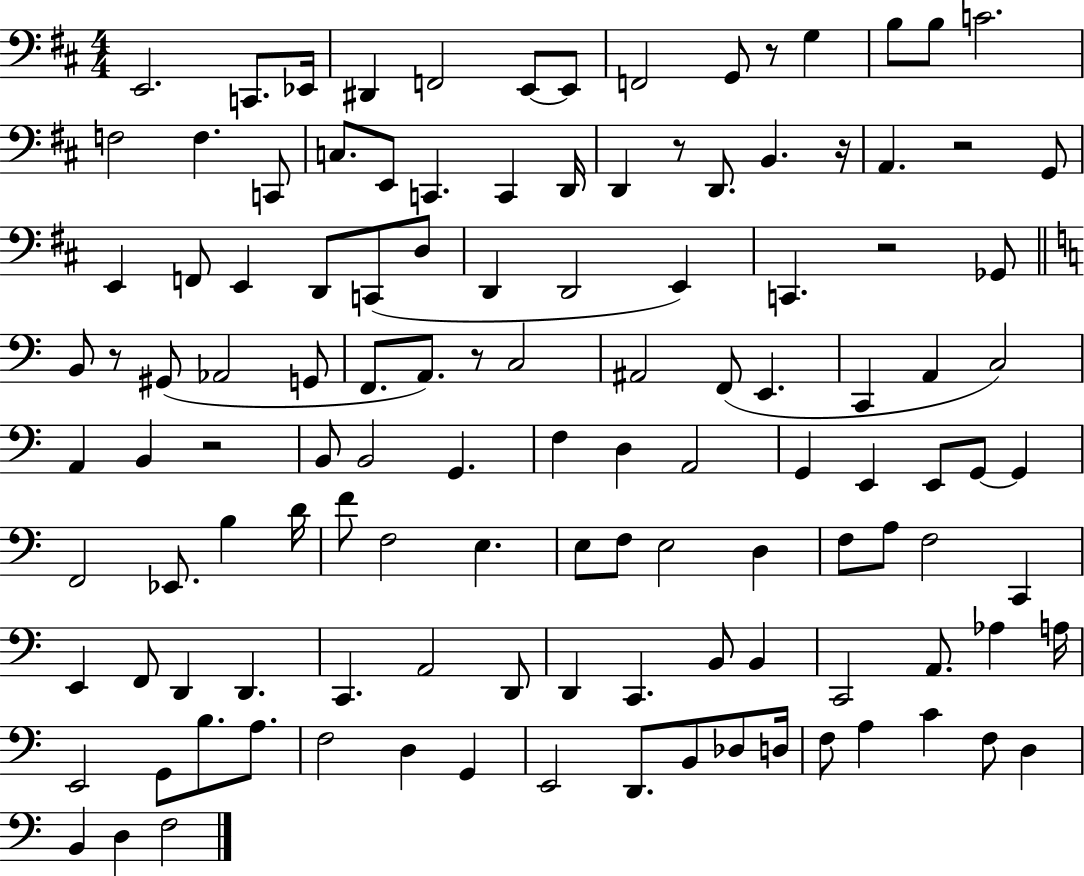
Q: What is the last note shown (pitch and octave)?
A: F3